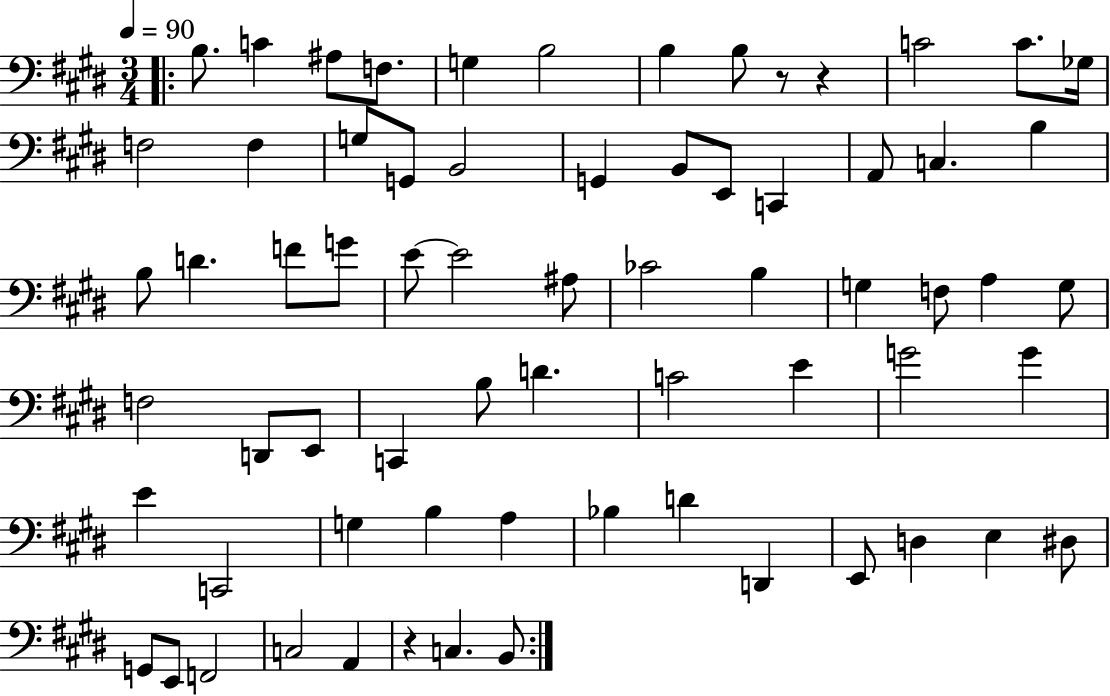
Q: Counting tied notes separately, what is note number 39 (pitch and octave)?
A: E2